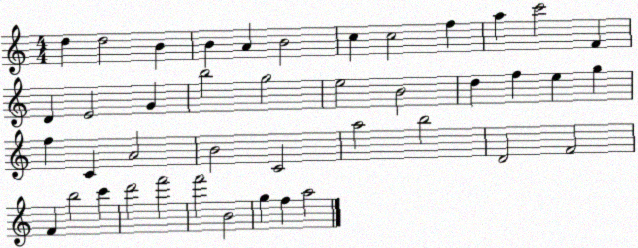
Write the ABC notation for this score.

X:1
T:
M:4/4
L:1/8
K:C
d2 d4 B2 | B2 A2 B4 | c2 c4 f2 | a2 c'4 F2 |
D2 E4 G2 | b4 g4 | e4 B4 | d2 f2 e2 g2 |
f2 C2 A4 | B4 C4 | a4 b4 | D4 F4 |
F2 b4 c'2 | d'4 f'4 | f'4 B4 | g2 f2 a4 |]